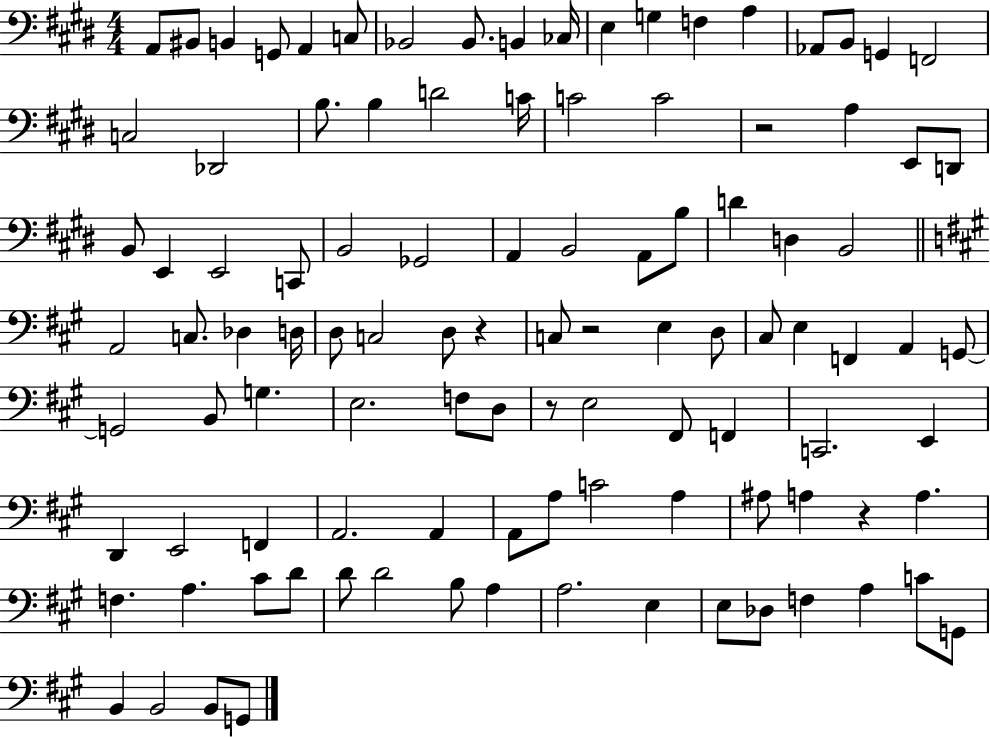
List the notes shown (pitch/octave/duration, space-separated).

A2/e B#2/e B2/q G2/e A2/q C3/e Bb2/h Bb2/e. B2/q Cb3/s E3/q G3/q F3/q A3/q Ab2/e B2/e G2/q F2/h C3/h Db2/h B3/e. B3/q D4/h C4/s C4/h C4/h R/h A3/q E2/e D2/e B2/e E2/q E2/h C2/e B2/h Gb2/h A2/q B2/h A2/e B3/e D4/q D3/q B2/h A2/h C3/e. Db3/q D3/s D3/e C3/h D3/e R/q C3/e R/h E3/q D3/e C#3/e E3/q F2/q A2/q G2/e G2/h B2/e G3/q. E3/h. F3/e D3/e R/e E3/h F#2/e F2/q C2/h. E2/q D2/q E2/h F2/q A2/h. A2/q A2/e A3/e C4/h A3/q A#3/e A3/q R/q A3/q. F3/q. A3/q. C#4/e D4/e D4/e D4/h B3/e A3/q A3/h. E3/q E3/e Db3/e F3/q A3/q C4/e G2/e B2/q B2/h B2/e G2/e